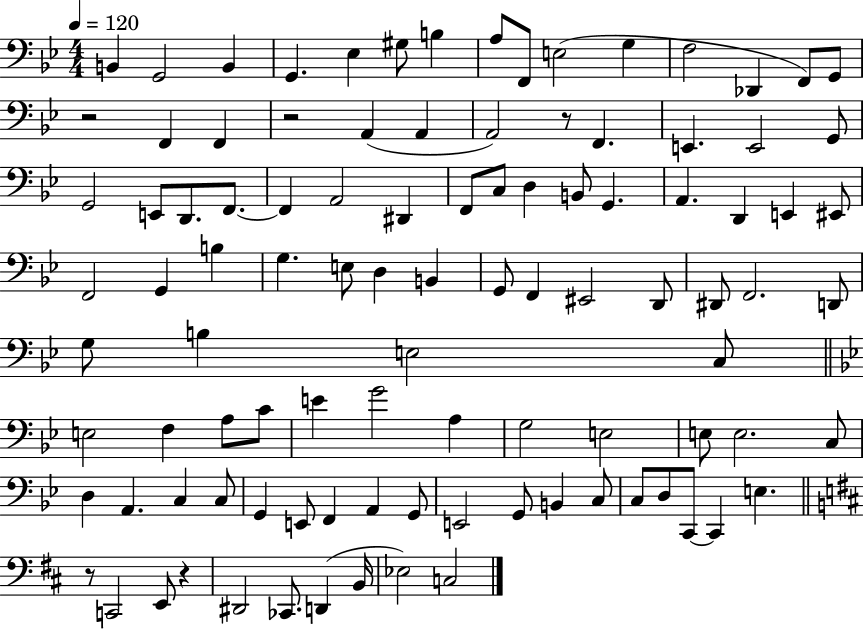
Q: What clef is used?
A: bass